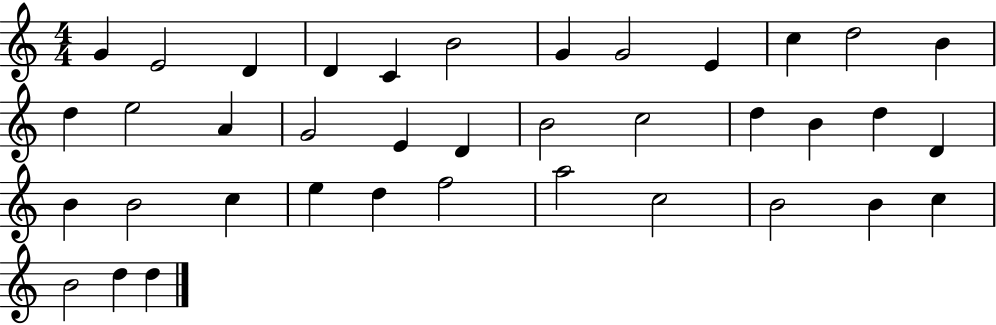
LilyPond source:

{
  \clef treble
  \numericTimeSignature
  \time 4/4
  \key c \major
  g'4 e'2 d'4 | d'4 c'4 b'2 | g'4 g'2 e'4 | c''4 d''2 b'4 | \break d''4 e''2 a'4 | g'2 e'4 d'4 | b'2 c''2 | d''4 b'4 d''4 d'4 | \break b'4 b'2 c''4 | e''4 d''4 f''2 | a''2 c''2 | b'2 b'4 c''4 | \break b'2 d''4 d''4 | \bar "|."
}